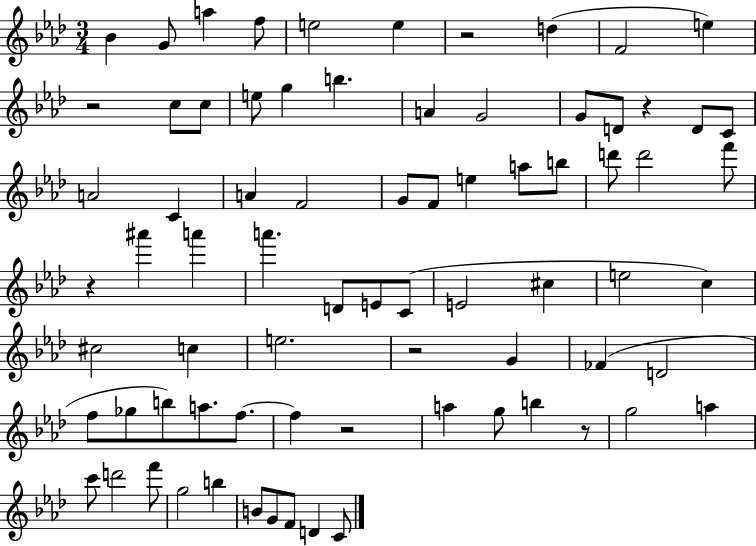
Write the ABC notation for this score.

X:1
T:
M:3/4
L:1/8
K:Ab
B2 G =a2 f | =e4 =e2 | z4 (=d2 | F4 =e2) |
z4 c c | =e g2 =b3 | =A2 G4 | G =D z2 =D C |
=A4 C2 | =A2 F4 | G F =e2 =a =b | =d' =d'4 f' |
z2 ^a'2 =a'2 | =a'3 =D =E (C | =E4 ^c2 | =e4 c2) |
^c4 =c2 | =e6 | z4 G2 | (_F2 =D4 |
f _g =b) =a3/2 f3/2- | f2 z4 | =a2 g =b2 z | g4 =a2 |
c' =d'4 f' | g4 =b2 | =B G F =D2 C |]